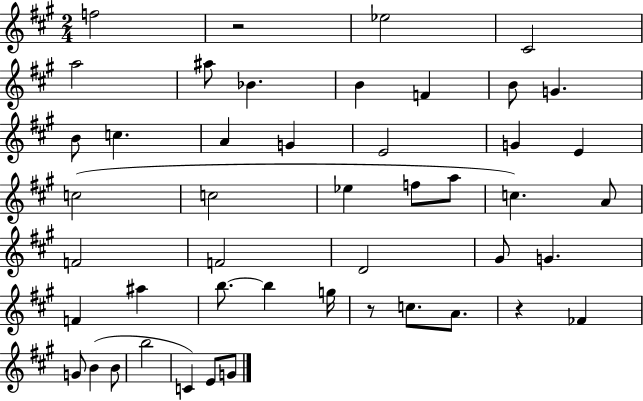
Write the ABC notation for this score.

X:1
T:
M:2/4
L:1/8
K:A
=f4 | z4 | _e4 | C4 |
a4 | ^a _B3 | B2 =F2 | B =G3 |
B =c3 | A2 =G2 | E4 | =G2 E2 |
(=c4 | =c4 | _e2 =f a | =c3) A |
=F4 | =F4 | D4 | G =G3 |
=F2 ^a2 | b3/2- b2 =g/2 | z =c3/2 A3/2 | z2 _F2 |
=G (B2 B | b4 | =C2) E =G |]